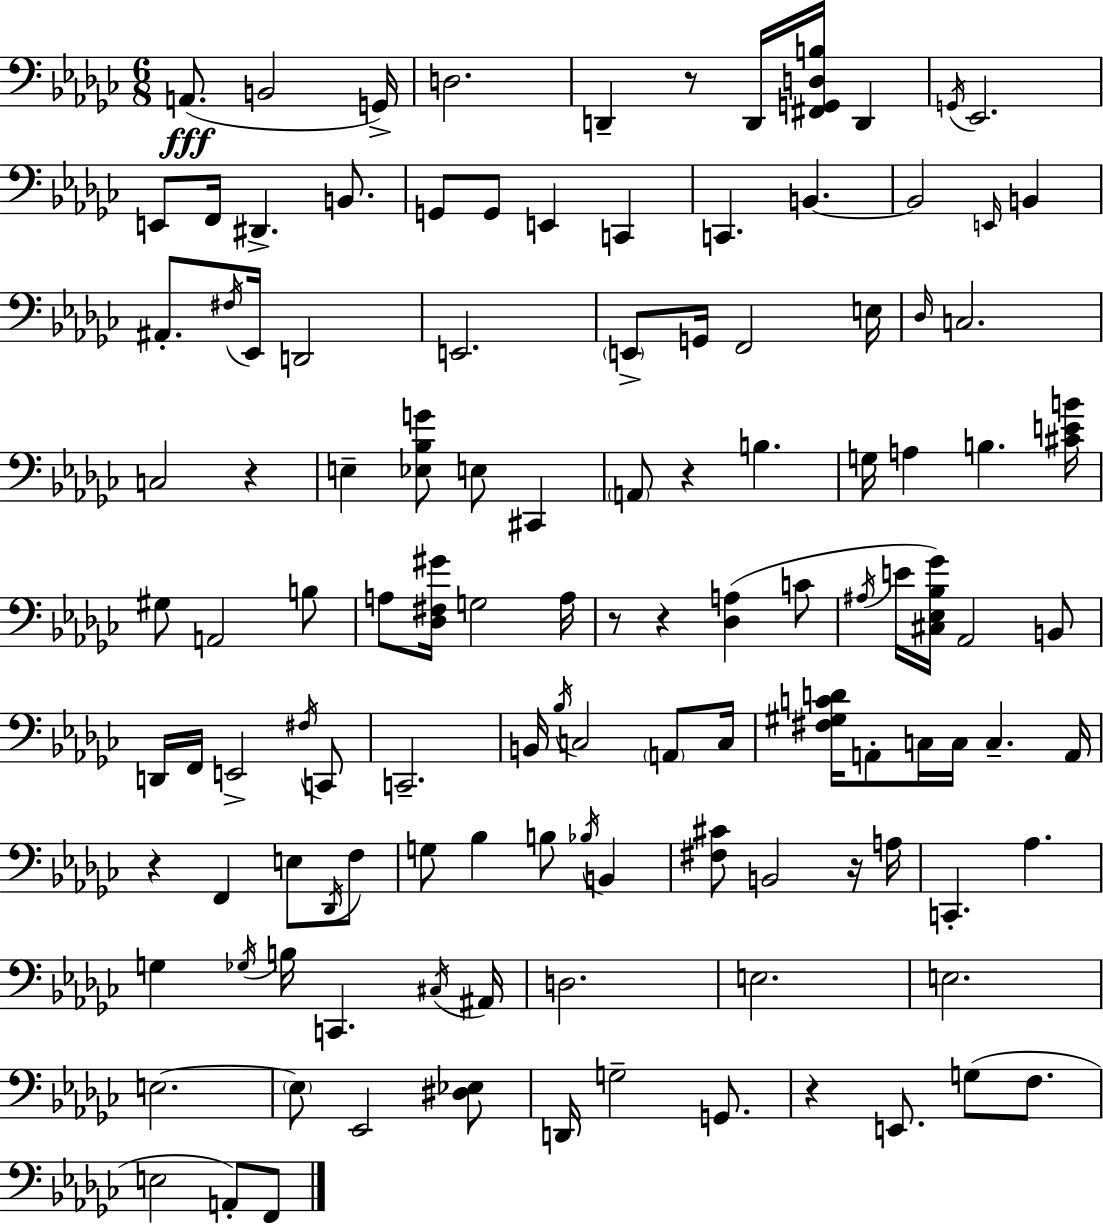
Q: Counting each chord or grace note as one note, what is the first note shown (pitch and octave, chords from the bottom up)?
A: A2